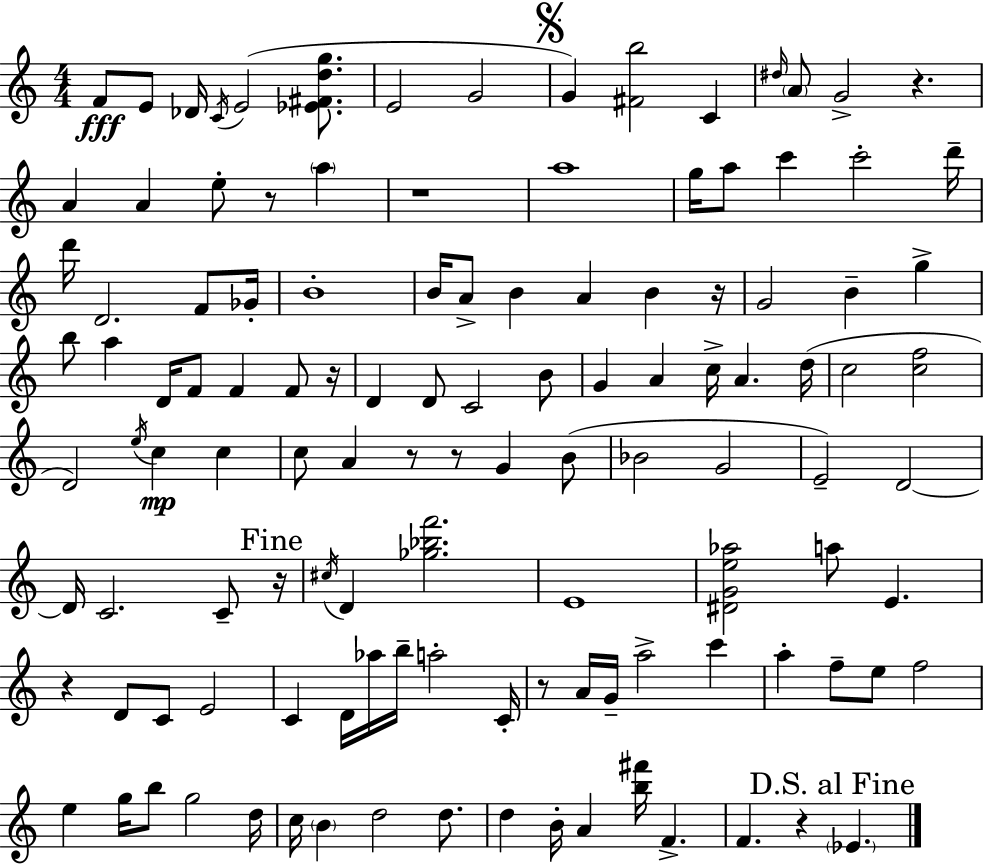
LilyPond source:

{
  \clef treble
  \numericTimeSignature
  \time 4/4
  \key a \minor
  f'8\fff e'8 des'16 \acciaccatura { c'16 }( e'2 <ees' fis' d'' g''>8. | e'2 g'2 | \mark \markup { \musicglyph "scripts.segno" } g'4) <fis' b''>2 c'4 | \grace { dis''16 } \parenthesize a'8 g'2-> r4. | \break a'4 a'4 e''8-. r8 \parenthesize a''4 | r1 | a''1 | g''16 a''8 c'''4 c'''2-. d'''16-- | \break d'''16 d'2. f'8 ges'16-. | b'1-. | b'16 a'8-> b'4 a'4 b'4 r16 | g'2 b'4-- g''4-> | \break b''8 a''4 d'16 f'8 f'4 f'8 r16 | d'4 d'8 c'2 b'8 | g'4 a'4 c''16-> a'4. d''16( | c''2 <c'' f''>2 | \break d'2) \acciaccatura { e''16 }\mp c''4 c''4 | c''8 a'4 r8 r8 g'4 b'8( | bes'2 g'2 | e'2--) d'2~ | \break d'16 c'2. c'8-- r16 | \once \override Score.RehearsalMark.break-visibility = #begin-of-line-invisible \once \override Score.RehearsalMark.self-alignment-X = #RIGHT \mark "Fine" \acciaccatura { cis''16 } d'4 <ges'' bes'' f'''>2. | e'1 | <dis' g' e'' aes''>2 a''8 e'4. | \break r4 d'8 c'8 e'2 | c'4 d'16 aes''16 b''16-- a''2-. c'16-. | r8 a'16 g'16-- a''2-> c'''4 | a''4-. f''8-- e''8 f''2 | \break e''4 g''16 b''8 g''2 d''16 | c''16 \parenthesize b'4 d''2 d''8. | d''4 b'16-. a'4 <b'' fis'''>16 f'4.-> | f'4. r4 \parenthesize ees'4. | \break \once \override Score.RehearsalMark.break-visibility = #begin-of-line-invisible \once \override Score.RehearsalMark.self-alignment-X = #RIGHT \mark "D.S. al Fine" \bar "|."
}